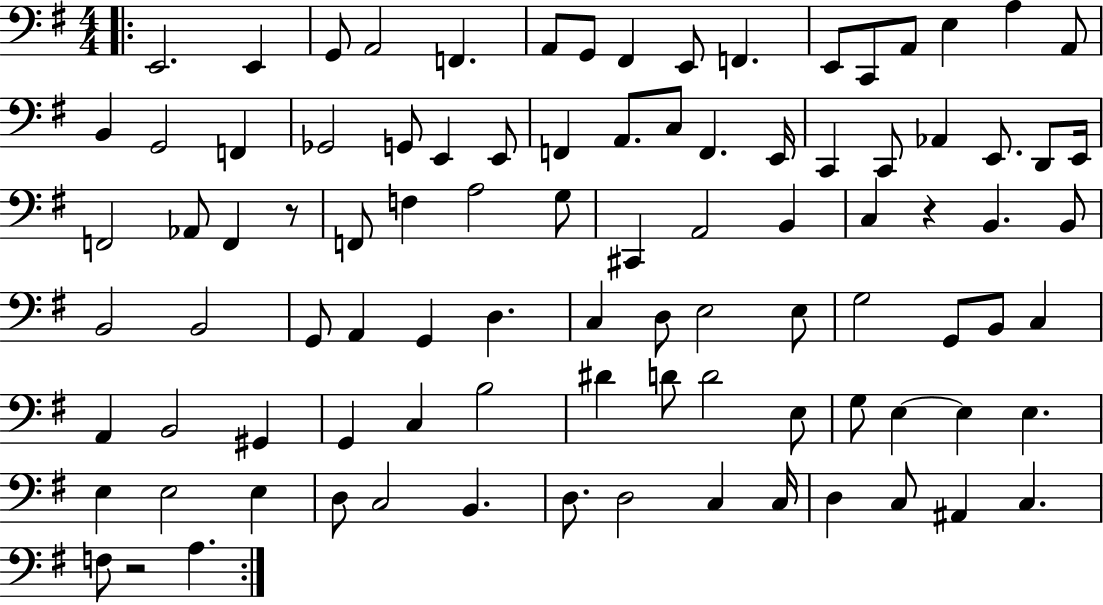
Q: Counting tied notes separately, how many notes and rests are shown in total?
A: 94